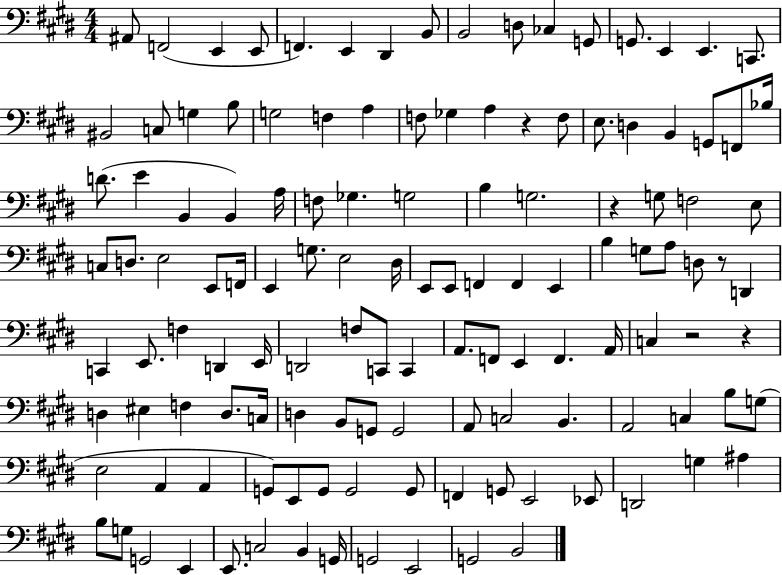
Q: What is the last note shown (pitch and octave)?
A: B2